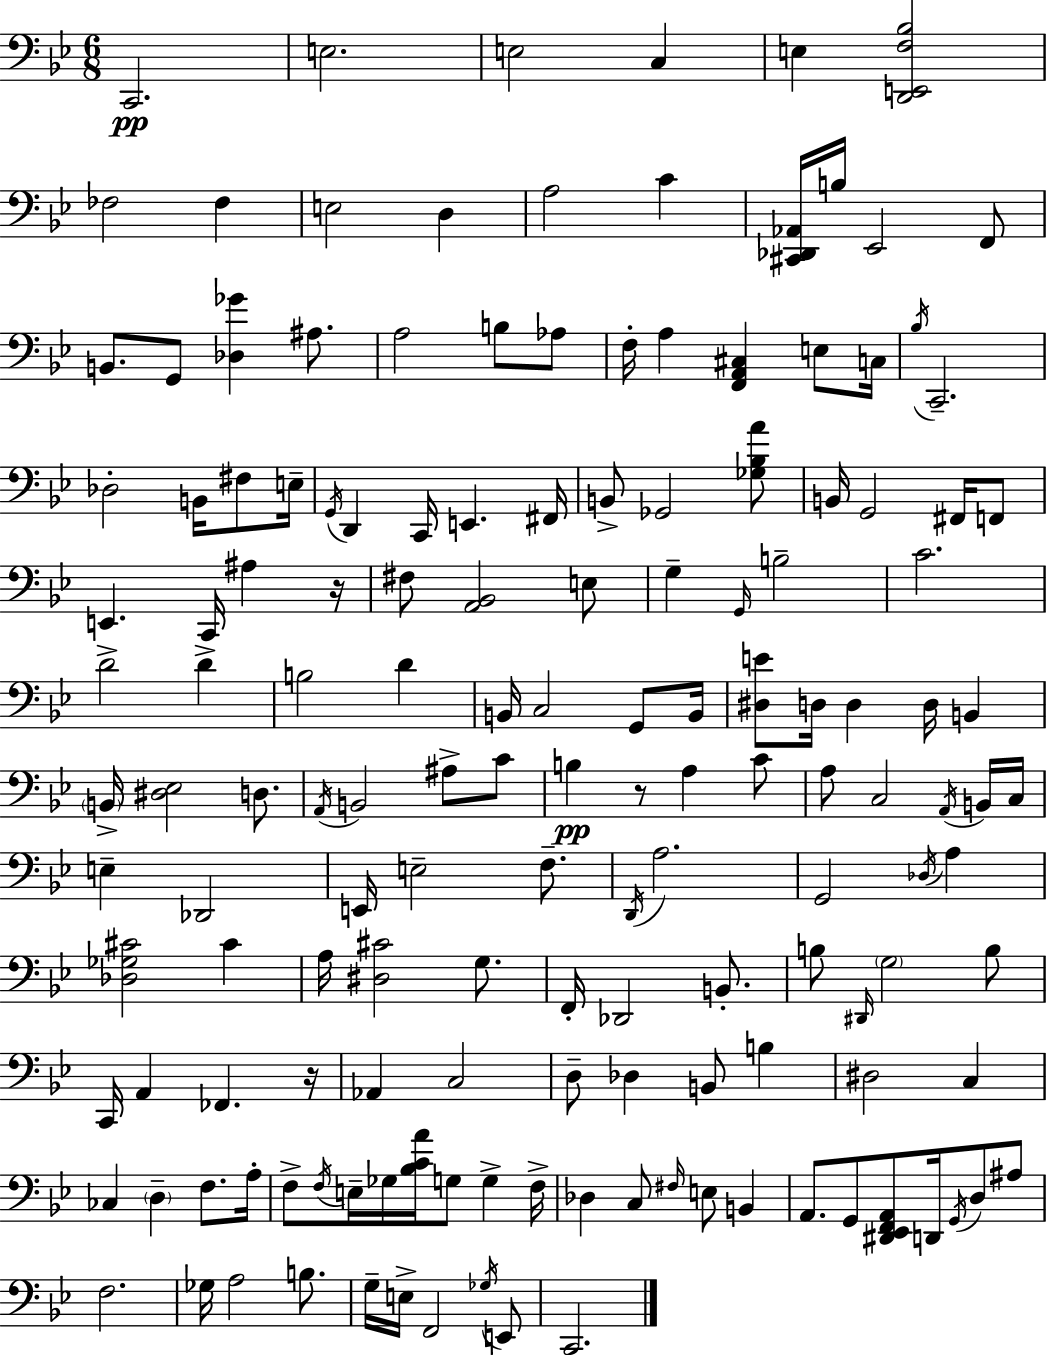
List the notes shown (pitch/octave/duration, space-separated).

C2/h. E3/h. E3/h C3/q E3/q [D2,E2,F3,Bb3]/h Fb3/h Fb3/q E3/h D3/q A3/h C4/q [C#2,Db2,Ab2]/s B3/s Eb2/h F2/e B2/e. G2/e [Db3,Gb4]/q A#3/e. A3/h B3/e Ab3/e F3/s A3/q [F2,A2,C#3]/q E3/e C3/s {Bb3/s} C2/h. Db3/h B2/s F#3/e E3/s {G2/s} D2/q C2/s E2/q. F#2/s B2/e Gb2/h [Gb3,Bb3,A4]/e B2/s G2/h F#2/s F2/e E2/q. C2/s A#3/q R/s F#3/e [A2,Bb2]/h E3/e G3/q {G2/s} B3/h C4/h. D4/h D4/q B3/h D4/q B2/s C3/h G2/e B2/s [D#3,E4]/e D3/s D3/q D3/s B2/q B2/s [D#3,Eb3]/h D3/e. {A2/s} B2/h A#3/e C4/e B3/q R/e A3/q C4/e A3/e C3/h {A2/s} B2/s C3/s E3/q Db2/h E2/s E3/h F3/e. {D2/s} A3/h. G2/h {Db3/s} A3/q [Db3,Gb3,C#4]/h C#4/q A3/s [D#3,C#4]/h G3/e. F2/s Db2/h B2/e. B3/e {D#2/s} G3/h B3/e C2/s A2/q Fb2/q. R/s Ab2/q C3/h D3/e Db3/q B2/e B3/q D#3/h C3/q Cb3/q D3/q F3/e. A3/s F3/e {F3/s} E3/s Gb3/s [Bb3,C4,A4]/s G3/e G3/q F3/s Db3/q C3/e {F#3/s} E3/e B2/q A2/e. G2/e [D#2,Eb2,F2,A2]/e D2/s {G2/s} D3/e A#3/e F3/h. Gb3/s A3/h B3/e. G3/s E3/s F2/h {Gb3/s} E2/e C2/h.